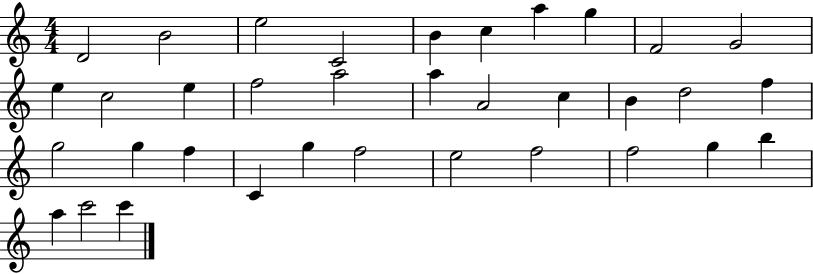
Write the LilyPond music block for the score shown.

{
  \clef treble
  \numericTimeSignature
  \time 4/4
  \key c \major
  d'2 b'2 | e''2 c'2 | b'4 c''4 a''4 g''4 | f'2 g'2 | \break e''4 c''2 e''4 | f''2 a''2 | a''4 a'2 c''4 | b'4 d''2 f''4 | \break g''2 g''4 f''4 | c'4 g''4 f''2 | e''2 f''2 | f''2 g''4 b''4 | \break a''4 c'''2 c'''4 | \bar "|."
}